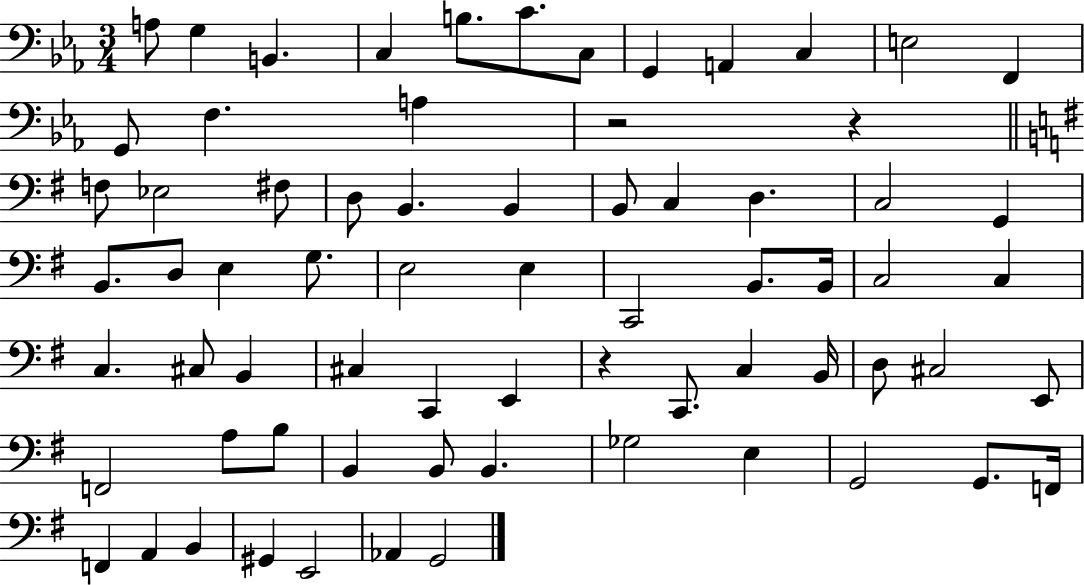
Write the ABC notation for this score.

X:1
T:
M:3/4
L:1/8
K:Eb clef=bass
=A, G,2 =B,,3 | C,2 =B,3/2 C3/2 C, | G,,2 =A,,2 C,2 | =E,4 F,,2 |
G,, F,3 =A,2 | z4 z2 ||
K:Em clef=bass
=F, _E,4 ^F, | D, B,,3 B,,2 | B,, C,2 D,3 | C,4 G,,2 |
B,,3/2 D, E,2 G,3/2 | E,4 E,2 | C,,4 B,,3/2 B,,/2 | C,4 C,2 |
C,3 ^C, B,,2 | ^C,2 =C,,2 E,,2 | z2 C,,3/2 C,2 B,,/2 | D, ^C,4 E,, |
=F,,4 A, B, | B,,2 B,, B,,3 | _G,4 E,2 | G,,4 G,,3/2 =F,,/2 |
=F,,2 A,,2 B,,2 | ^G,,2 E,,4 | _A,,2 G,,4 |]